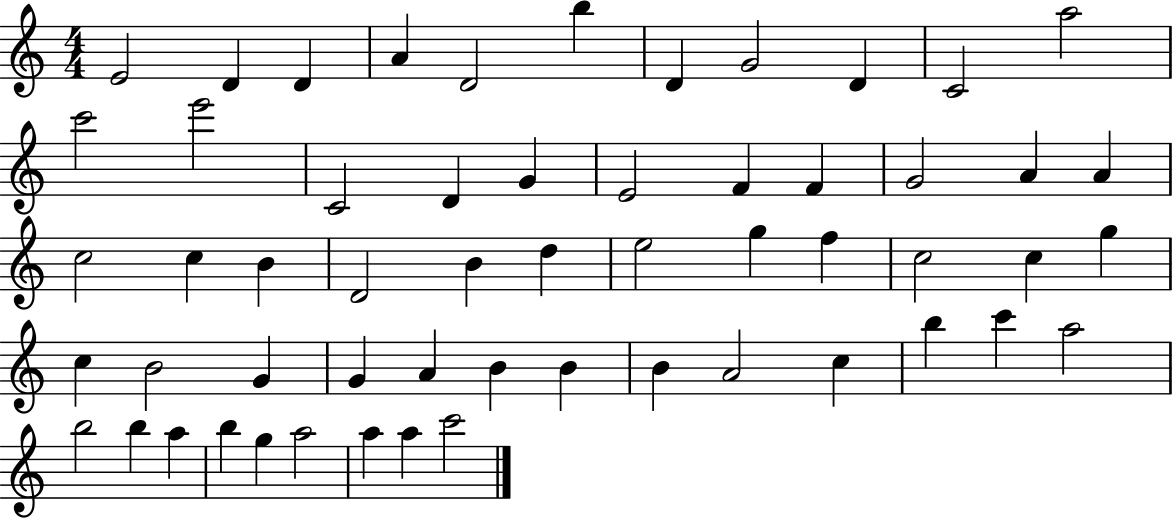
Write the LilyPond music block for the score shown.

{
  \clef treble
  \numericTimeSignature
  \time 4/4
  \key c \major
  e'2 d'4 d'4 | a'4 d'2 b''4 | d'4 g'2 d'4 | c'2 a''2 | \break c'''2 e'''2 | c'2 d'4 g'4 | e'2 f'4 f'4 | g'2 a'4 a'4 | \break c''2 c''4 b'4 | d'2 b'4 d''4 | e''2 g''4 f''4 | c''2 c''4 g''4 | \break c''4 b'2 g'4 | g'4 a'4 b'4 b'4 | b'4 a'2 c''4 | b''4 c'''4 a''2 | \break b''2 b''4 a''4 | b''4 g''4 a''2 | a''4 a''4 c'''2 | \bar "|."
}